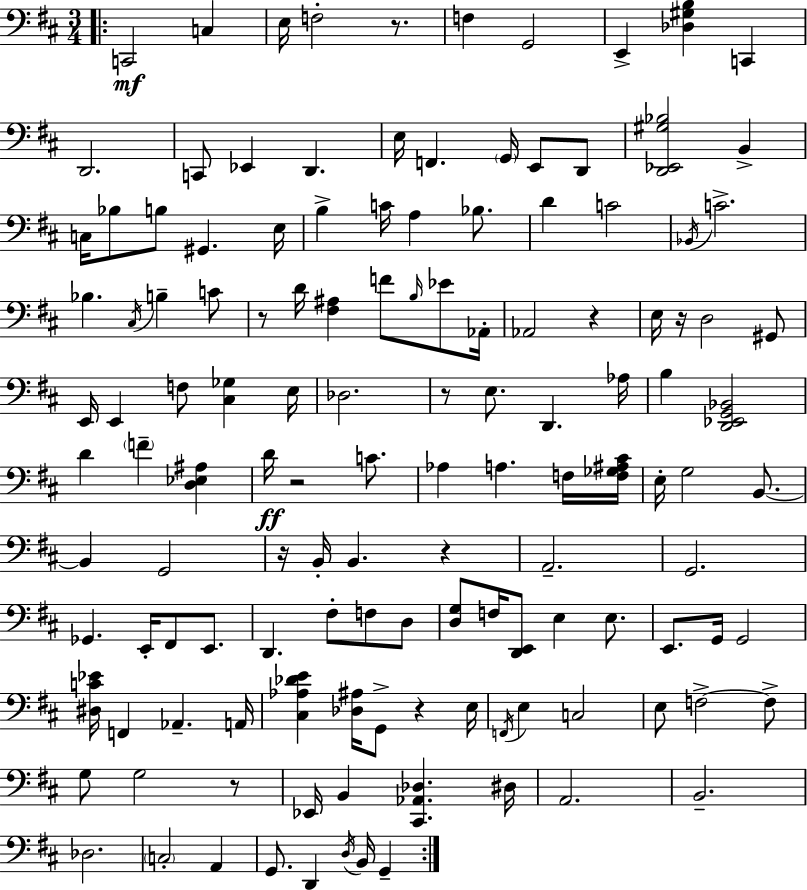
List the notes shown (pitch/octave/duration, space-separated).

C2/h C3/q E3/s F3/h R/e. F3/q G2/h E2/q [Db3,G#3,B3]/q C2/q D2/h. C2/e Eb2/q D2/q. E3/s F2/q. G2/s E2/e D2/e [D2,Eb2,G#3,Bb3]/h B2/q C3/s Bb3/e B3/e G#2/q. E3/s B3/q C4/s A3/q Bb3/e. D4/q C4/h {Bb2/s} C4/h. Bb3/q. {C#3/s} B3/q C4/e R/e D4/s [F#3,A#3]/q F4/e {B3/s} Eb4/e Ab2/s Ab2/h R/q E3/s R/s D3/h G#2/e E2/s E2/q F3/e [C#3,Gb3]/q E3/s Db3/h. R/e E3/e. D2/q. Ab3/s B3/q [D2,Eb2,G2,Bb2]/h D4/q F4/q [D3,Eb3,A#3]/q D4/s R/h C4/e. Ab3/q A3/q. F3/s [F3,Gb3,A#3,C#4]/s E3/s G3/h B2/e. B2/q G2/h R/s B2/s B2/q. R/q A2/h. G2/h. Gb2/q. E2/s F#2/e E2/e. D2/q. F#3/e F3/e D3/e [D3,G3]/e F3/s [D2,E2]/e E3/q E3/e. E2/e. G2/s G2/h [D#3,C4,Eb4]/s F2/q Ab2/q. A2/s [C#3,Ab3,Db4,E4]/q [Db3,A#3]/s G2/e R/q E3/s {F2/s} E3/q C3/h E3/e F3/h F3/e G3/e G3/h R/e Eb2/s B2/q [C#2,Ab2,Db3]/q. D#3/s A2/h. B2/h. Db3/h. C3/h A2/q G2/e. D2/q {D3/s} B2/s G2/q